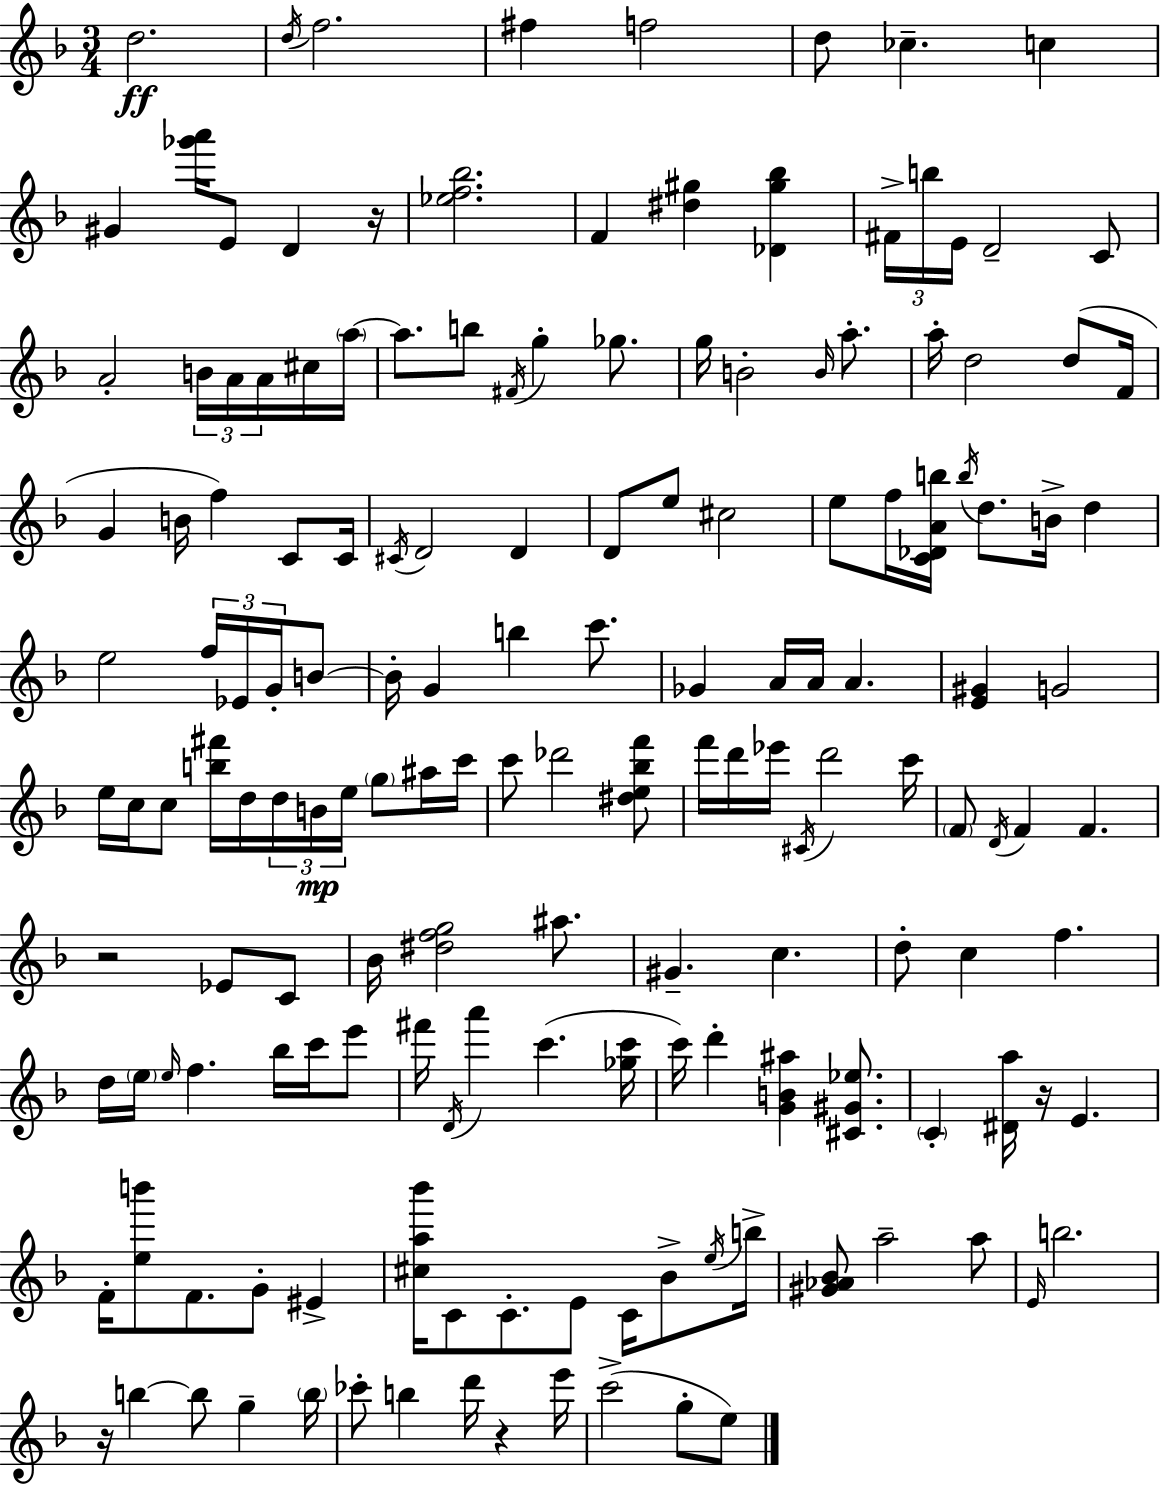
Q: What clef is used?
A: treble